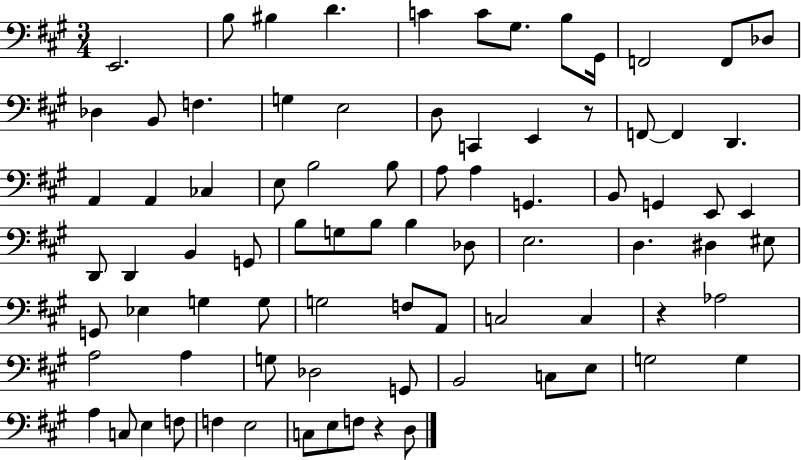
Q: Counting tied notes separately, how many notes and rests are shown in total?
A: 82